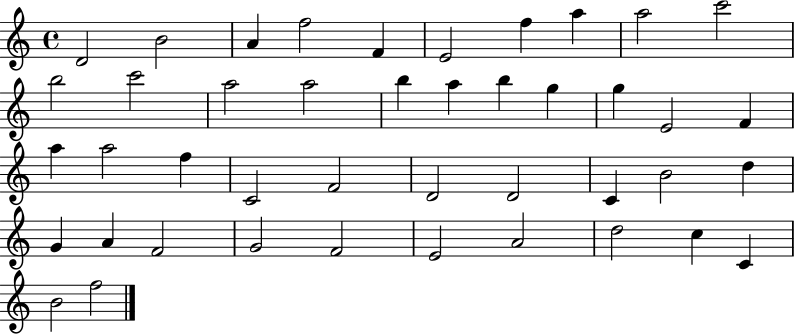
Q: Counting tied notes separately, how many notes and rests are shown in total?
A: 43